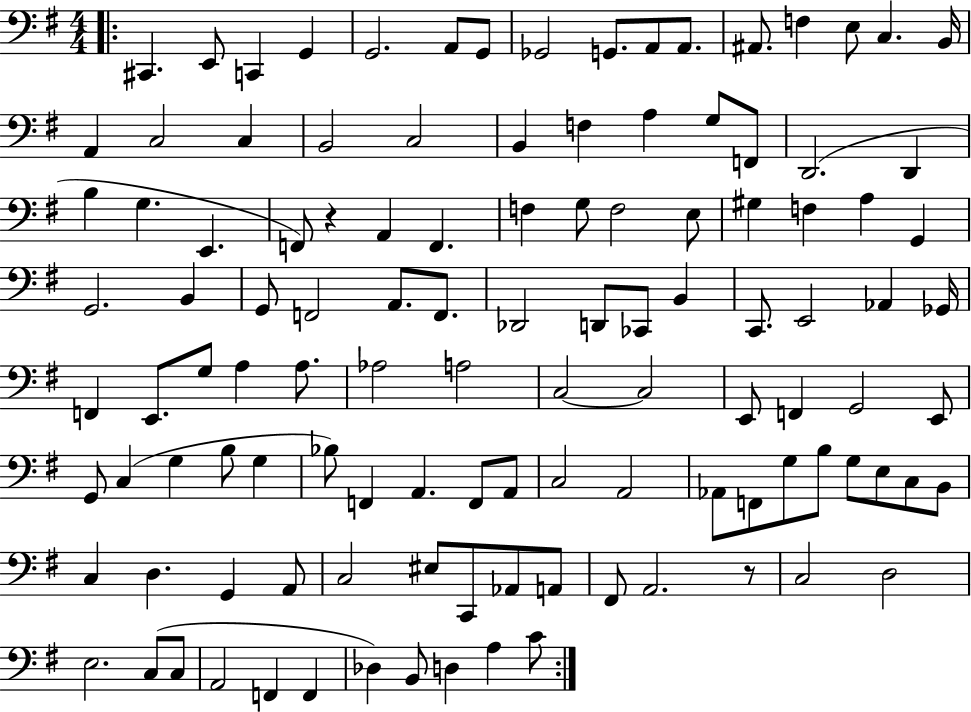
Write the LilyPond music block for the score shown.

{
  \clef bass
  \numericTimeSignature
  \time 4/4
  \key g \major
  \repeat volta 2 { \bar ".|:" cis,4. e,8 c,4 g,4 | g,2. a,8 g,8 | ges,2 g,8. a,8 a,8. | ais,8. f4 e8 c4. b,16 | \break a,4 c2 c4 | b,2 c2 | b,4 f4 a4 g8 f,8 | d,2.( d,4 | \break b4 g4. e,4. | f,8) r4 a,4 f,4. | f4 g8 f2 e8 | gis4 f4 a4 g,4 | \break g,2. b,4 | g,8 f,2 a,8. f,8. | des,2 d,8 ces,8 b,4 | c,8. e,2 aes,4 ges,16 | \break f,4 e,8. g8 a4 a8. | aes2 a2 | c2~ c2 | e,8 f,4 g,2 e,8 | \break g,8 c4( g4 b8 g4 | bes8) f,4 a,4. f,8 a,8 | c2 a,2 | aes,8 f,8 g8 b8 g8 e8 c8 b,8 | \break c4 d4. g,4 a,8 | c2 eis8 c,8 aes,8 a,8 | fis,8 a,2. r8 | c2 d2 | \break e2. c8( c8 | a,2 f,4 f,4 | des4) b,8 d4 a4 c'8 | }
}